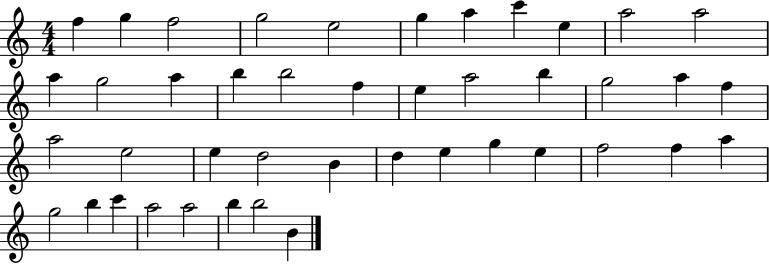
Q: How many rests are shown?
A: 0